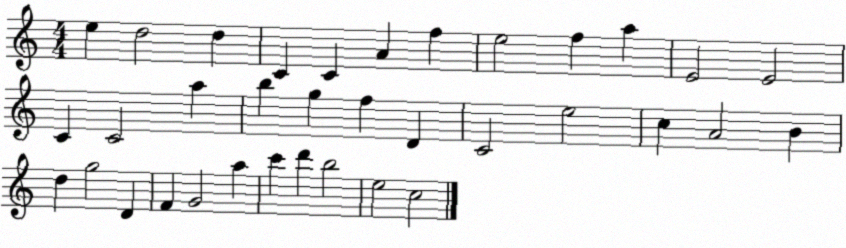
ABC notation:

X:1
T:
M:4/4
L:1/8
K:C
e2 d4 d2 | C2 C2 A2 f2 | e4 f2 a2 | E4 E4 |
C2 C4 a2 | b2 g2 f2 D2 | C4 e4 | c2 A4 B2 |
d2 g4 D2 | F2 G4 a2 | c'2 d'2 b4 | e4 c4 |]